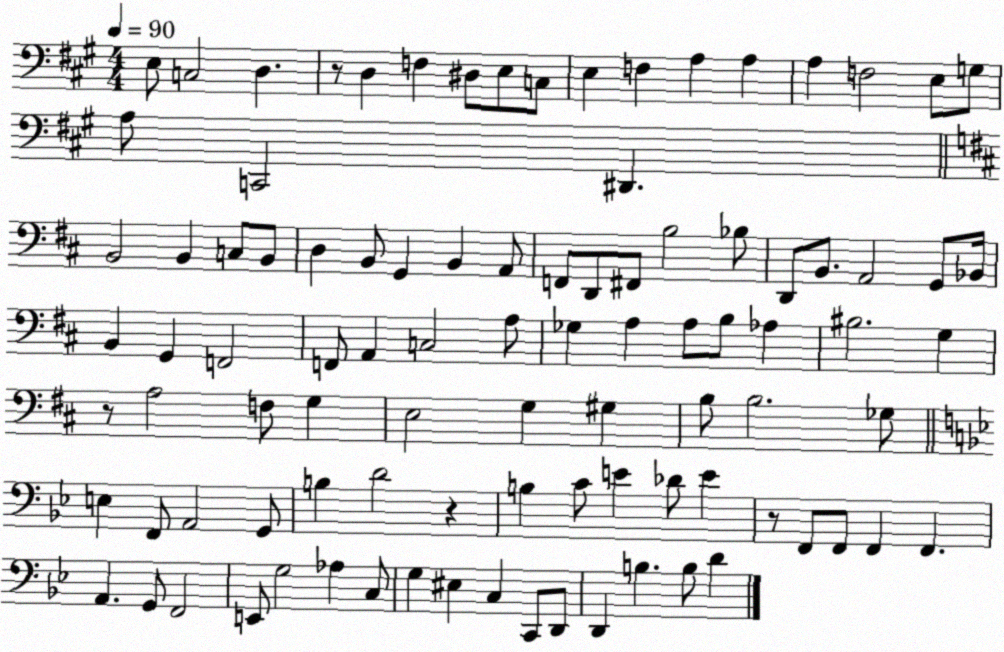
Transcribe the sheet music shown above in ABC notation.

X:1
T:
M:4/4
L:1/8
Q:1/4=90
K:A clef=bass
E, =C,4 D,3 | z D,2 =F,2 ^D, E, =C, | E,2 =F,2 A,2 A,2 | A,2 =F,4 E, =G, |
A, =C,,4 ^D,,3 ||
K:D clef=bass
B,,4 B,,2 =C, B,, | D,2 B,, G,,2 B,,2 A,, | =F,, D,, ^F,, B,4 _B, | D,, B,,3/2 A,,4 G,, _B,,/2 |
B,,2 G,,2 =F,,4 | =F,, A,,2 =C,4 A, | _G,2 A,2 A, B, _A,2 | ^B,6 G,2 |
z A,4 =F, G,2 | E,4 G,2 ^G,2 | B, B,6 _G, ||
K:Bb clef=bass
=E,2 F,, A,,4 G,, | =B,2 D4 z2 | =B,2 C =E2 _D =E2 | z F,, F,, F,,2 F,,3 |
A,,3 G,, F,,4 | =E,, G,4 _A,2 C, | G,2 ^E,2 C,2 C,, D,, | D,,2 =B,3 =B, D2 |]